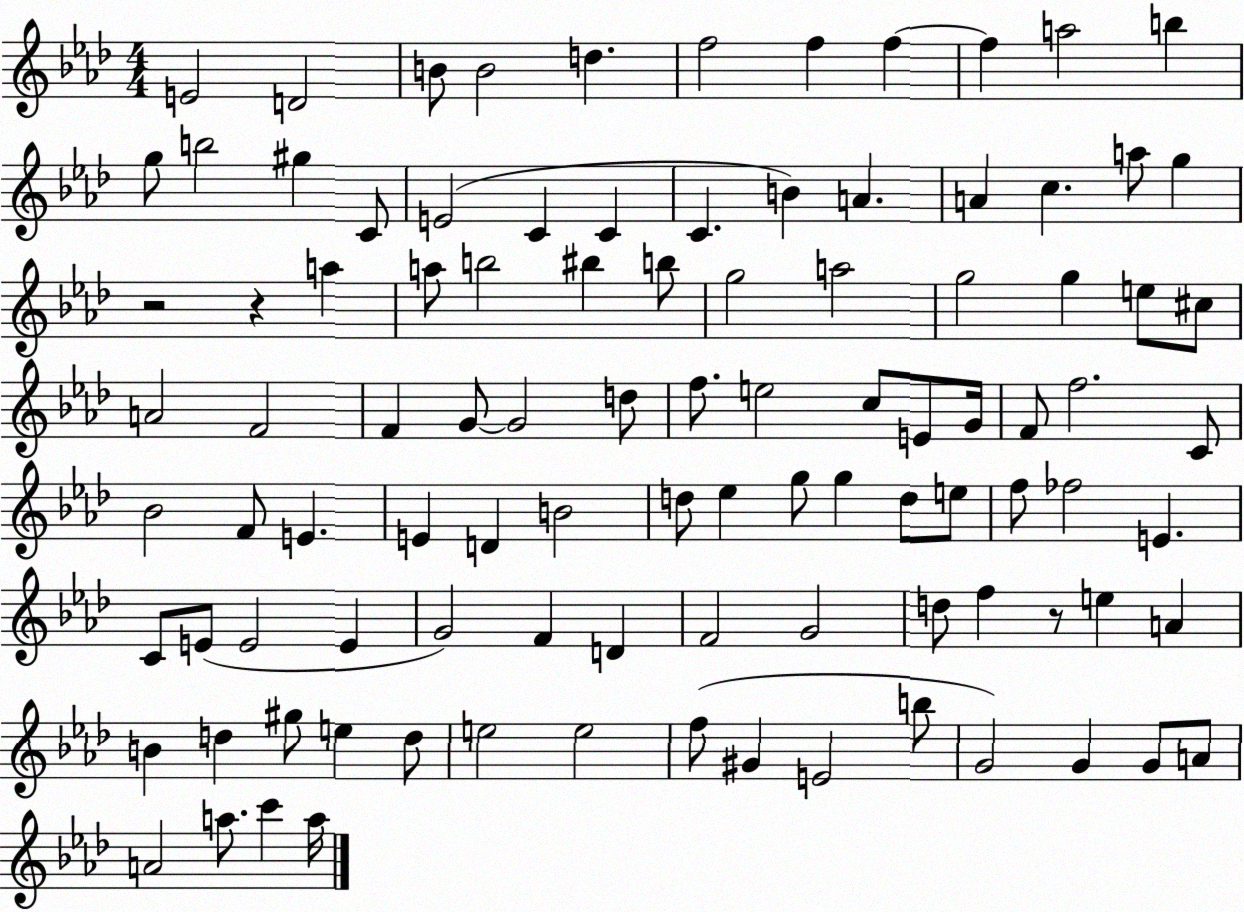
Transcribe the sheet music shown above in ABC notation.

X:1
T:
M:4/4
L:1/8
K:Ab
=E4 =D4 | =B =B4 =d3 | f4 f2 f2- | f2 =a4 =b2 |
g =b4 ^g2 C | (=E4 C2 C2 | C3 =B2) =A3 | =A2 c3 =a g2 |
z4 z2 =a2 | =a =b4 ^b2 =b | g4 =a4 | g4 g2 =e ^c |
=A4 F4 | F2 G- G4 =d | f3/2 =e4 c =E G/2 | F f6 C |
B4 F =E3 | =E2 =D2 =B4 | =d e2 g g2 =d =e | f _f4 =E3 |
C (=E =E4 =E2 | G4) F2 =D2 | F4 G4 | =d f2 z =e2 =A2 |
=B2 =d2 ^g =e2 =d | =e4 =e4 | (f ^G2 =E4 =b | G4) G2 G =A |
=A4 =a3/2 c'2 =a/2 |]